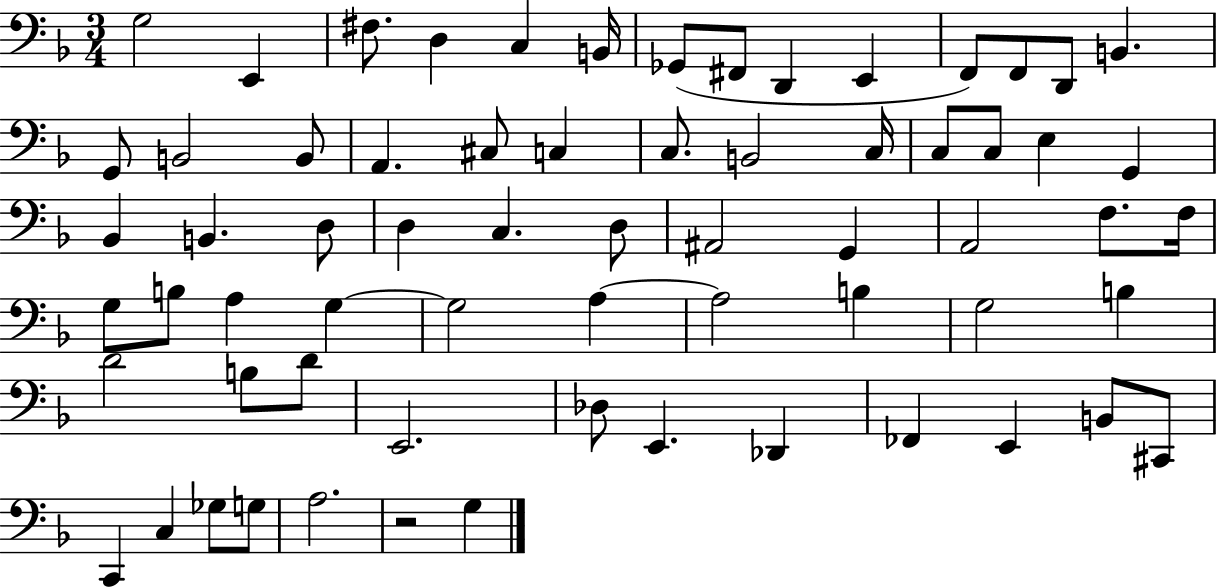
{
  \clef bass
  \numericTimeSignature
  \time 3/4
  \key f \major
  g2 e,4 | fis8. d4 c4 b,16 | ges,8( fis,8 d,4 e,4 | f,8) f,8 d,8 b,4. | \break g,8 b,2 b,8 | a,4. cis8 c4 | c8. b,2 c16 | c8 c8 e4 g,4 | \break bes,4 b,4. d8 | d4 c4. d8 | ais,2 g,4 | a,2 f8. f16 | \break g8 b8 a4 g4~ | g2 a4~ | a2 b4 | g2 b4 | \break d'2 b8 d'8 | e,2. | des8 e,4. des,4 | fes,4 e,4 b,8 cis,8 | \break c,4 c4 ges8 g8 | a2. | r2 g4 | \bar "|."
}